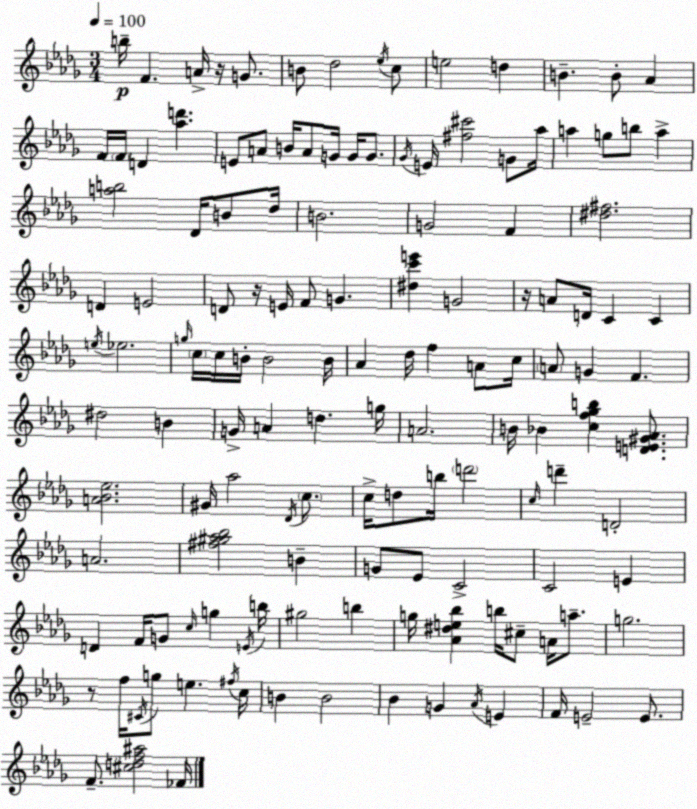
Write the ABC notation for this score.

X:1
T:
M:3/4
L:1/8
Q:1/4=100
K:Bbm
!p!!tenuto!=b/2 F3 !accent!=A/2 z/2 =G3/2 | =B d4 {/e/2} c | =e4 =d2 | !tenuto!=B3 .=B A2 |
F/2 F/2 =D2 [a=d']3 | =E =A =B/2 =A =G/2 =G/2 =G3/2 | {/G/2} =E/2 [^f^c']4 =G a/2 | =a2 =g =b !accent!=a2 |
[=a=b]4 D/2 =B d/2 | =B6 | =G4 F2 | [^d^f]6 |
=D2 =E4 | =D z/2 =E/2 F =G3 | [^dc'=e']2 =G4 | z/2 =A =D/2 C2 C2 |
{/=e/2} _e6 | {=g/2} c/2 c/2 .=B/2 =B4 =B/2 | A2 d/2 f2 =A c/2 | =A =G2 F3 |
^d4 =B2 | !accent!=G/2 =A2 =d3 =g/2 | =A6 | =B/2 _B2 [cfg=b]2 [=D=E^GA]3/2 |
[=ABe]6 | ^G/2 a4 {/D/2} c3/2 | !accent!c/2 =d =b/2 =d'4 | {c/2} !tenuto!=d'2 .=D4 |
=A6 | [^f^gab]4 !tenuto!=B2 | =G E !accent!C4 | C4 =E2 |
=D2 F/2 =G {c/2} =g2 {/=E/2} =b/2 | ^g4 =b2 | =g/2 [A^d=eb]2 =b/2 !tenuto!^c =A/2 !tenuto!=a3/2 | =g6 |
z f/2 {/^C/2} =g =e3 {/^f/2} =c/2 | =B2 =B4 | B2 =G2 {/A/2} =E2 | F/2 !tenuto!=E4 =E3/2 |
!tenuto!F3/2 [^c=df^a]4 _F/2 |]